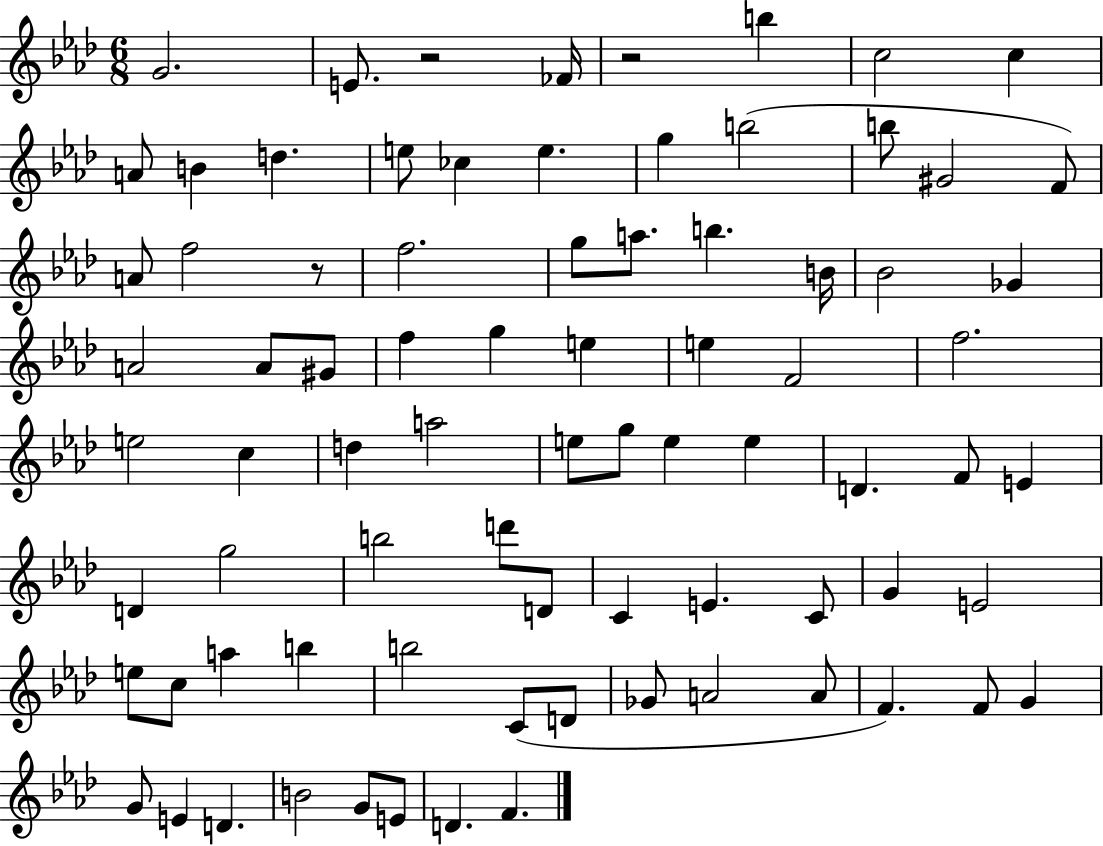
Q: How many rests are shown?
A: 3